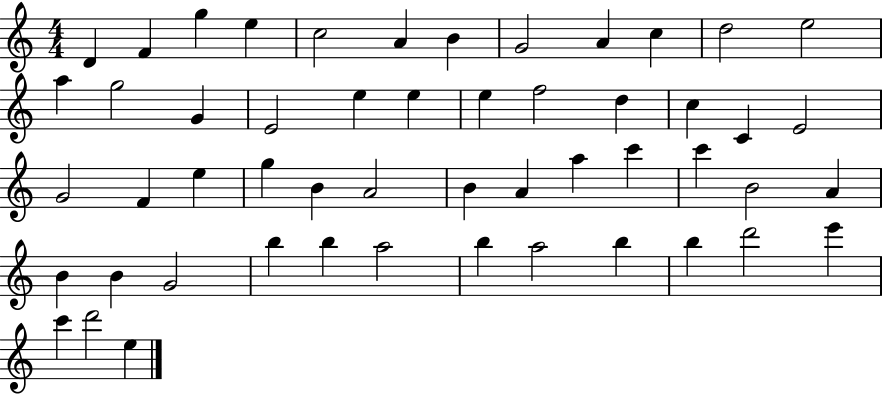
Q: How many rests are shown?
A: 0